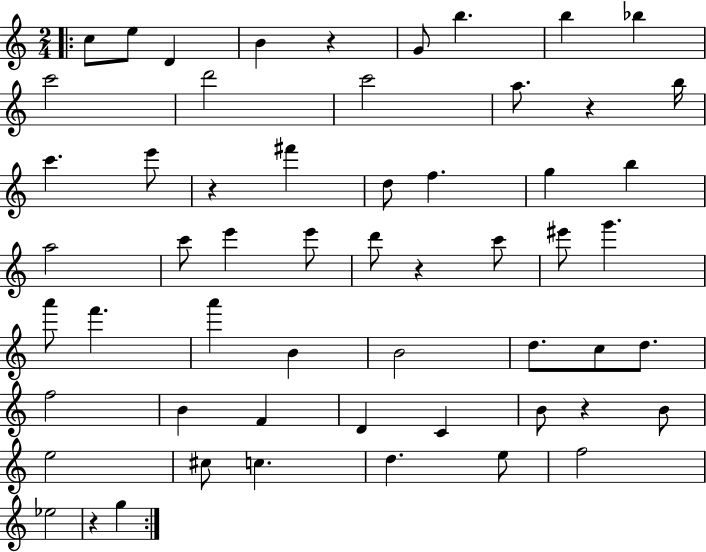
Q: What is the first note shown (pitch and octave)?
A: C5